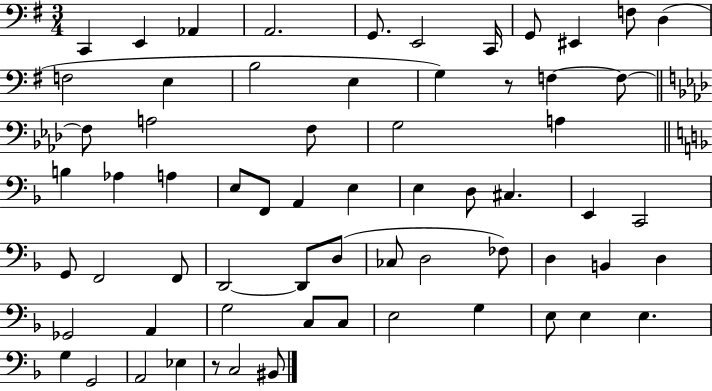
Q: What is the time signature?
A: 3/4